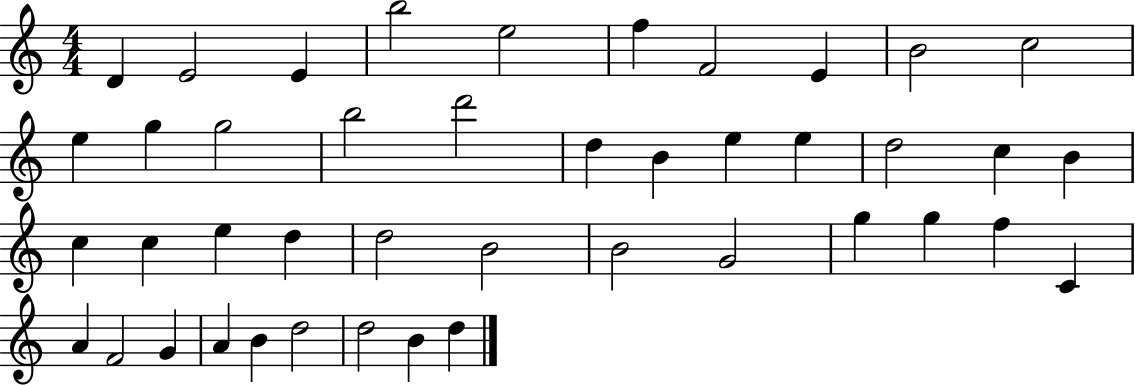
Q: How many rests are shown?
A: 0